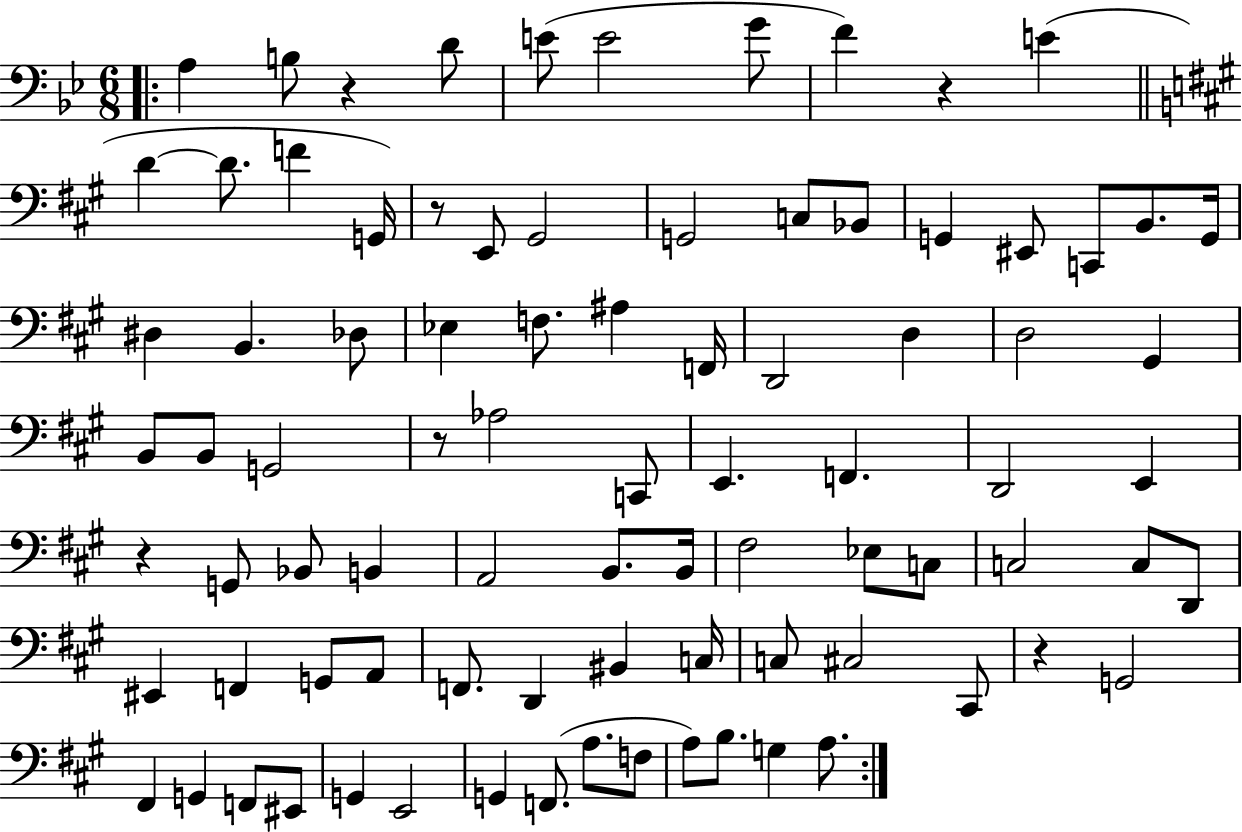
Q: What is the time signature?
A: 6/8